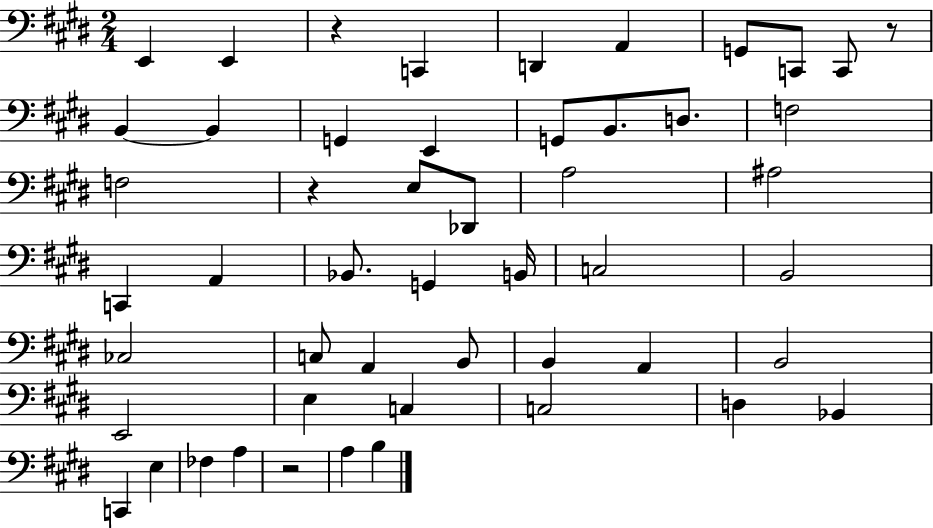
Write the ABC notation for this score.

X:1
T:
M:2/4
L:1/8
K:E clef=bass
E,,2 E,,2 | z2 =C,,2 | =D,,2 A,,2 | =G,, =C,, =C,, z |
B,,2- B,,2 | =G,,2 E,,2 | =G,, B,,3/2 =D,3/2 | =F,4 |
=F,4 | z2 E, _D,, | A,4 | ^A,4 |
=C,,2 A,,2 | _B,,3/2 =G,,2 =B,,/2 | =C,4 | B,,4 |
_C,4 | =C, A,,2 B,, | B,,2 A,,2 | B,,4 |
E,,4 | E,2 =C,2 | =C,4 | =D,2 _B,,2 |
=C,,2 E,2 | _F,2 A,2 | z4 | A,2 B,2 |]